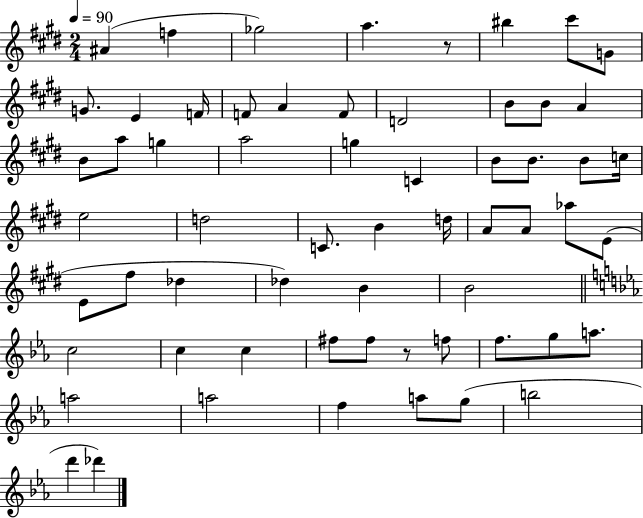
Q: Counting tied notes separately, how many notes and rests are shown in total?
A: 61